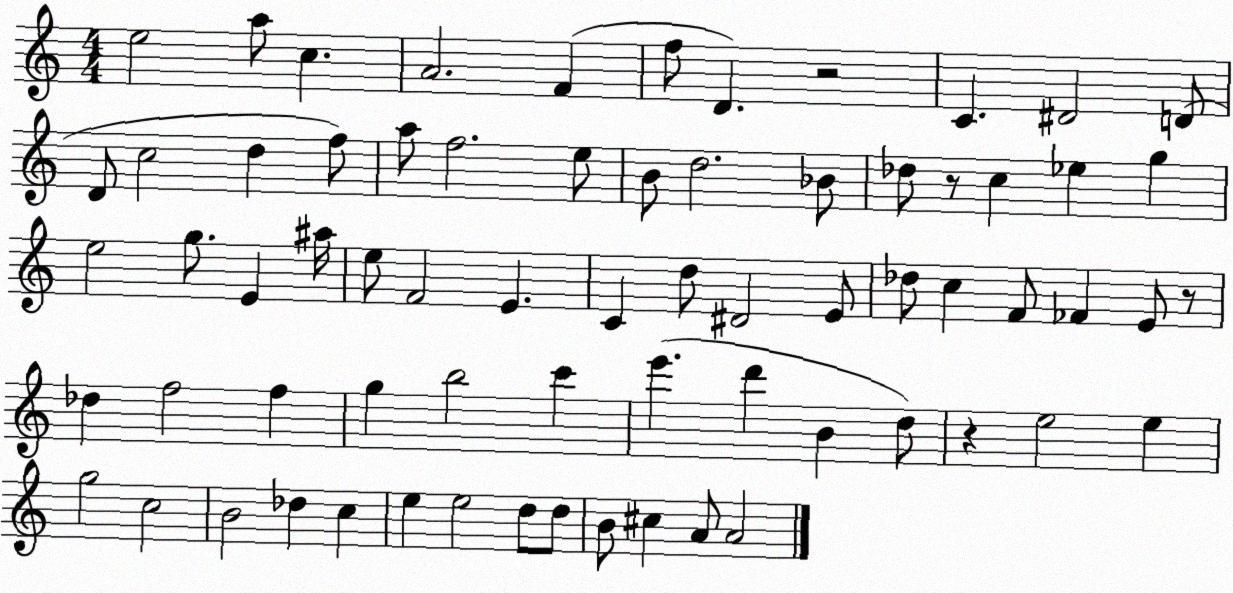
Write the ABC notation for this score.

X:1
T:
M:4/4
L:1/8
K:C
e4 a c3 | A6 (F2 | f D3) z4 | C3 ^D4 (=D |
D c4 d2 f) | a f6 e | B d6 _B | _d z c2 _e2 g2 |
e4 g3/2 E2 ^a/2 | e F4 E3 | C2 d ^D4 E | _d c2 F _F2 E z |
_d2 f4 f2 | g2 b4 c'2 | (e'3 d'2 B2 d) | z2 e4 e2 |
g4 c4 | B4 _d2 c2 | e2 e4 d d | B ^c2 A A4 |]